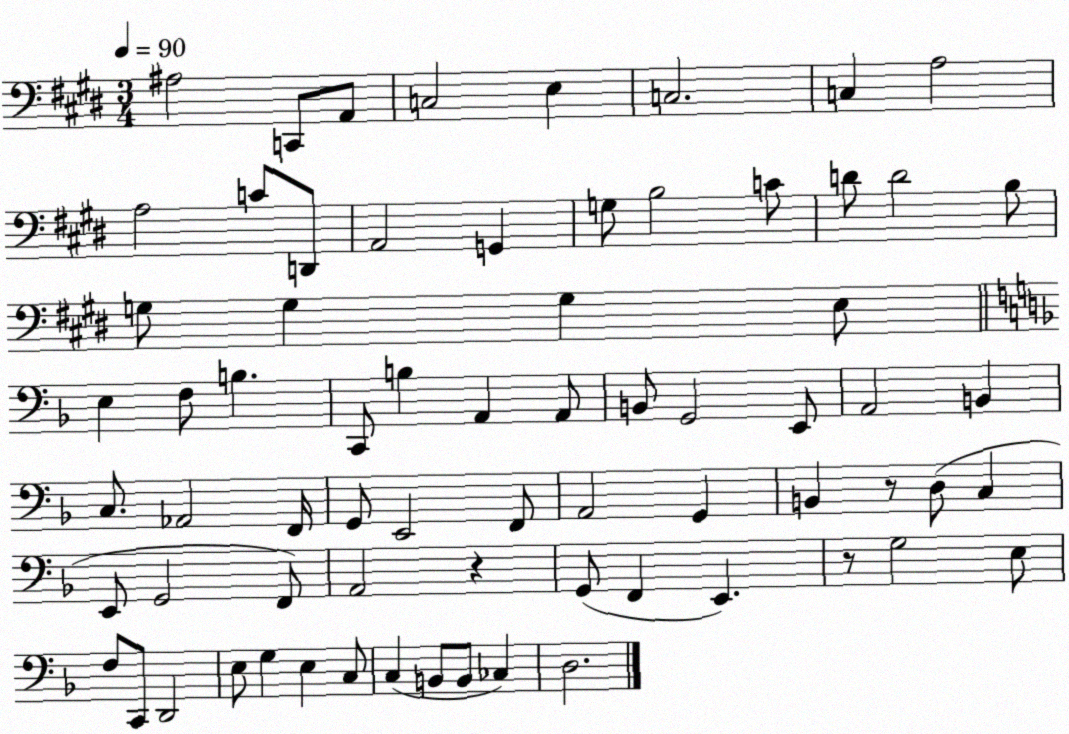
X:1
T:
M:3/4
L:1/8
Q:1/4=90
K:E clef=bass
^A,4 =C,, =A,, | =C,4 E,2 | =C,6 | =C,2 A,4 |
A,4 =C =D,, | A,,4 =G,,2 | =G, B,4 =C | =D =D4 B, |
=G, =G,2 =G,2 E, ||
K:Dm clef=bass
E,2 F, =B,3 | C,, =B,2 A,,2 A,, | =B,, G,,4 E,, | A,,4 =B,,2 |
C,3/2 _A,,4 F,,/2 | G,, E,,4 F,, | A,,4 G,,2 | =B,,2 z (D, C,2 |
E,, G,,4 F,,) | A,,4 z2 | (G,, F,,2 E,,3) | z G,4 E, |
F, C,, D,,4 | E, G,2 E,2 C, | (C,2 =B,, =B,, _C,2) | D,6 |]